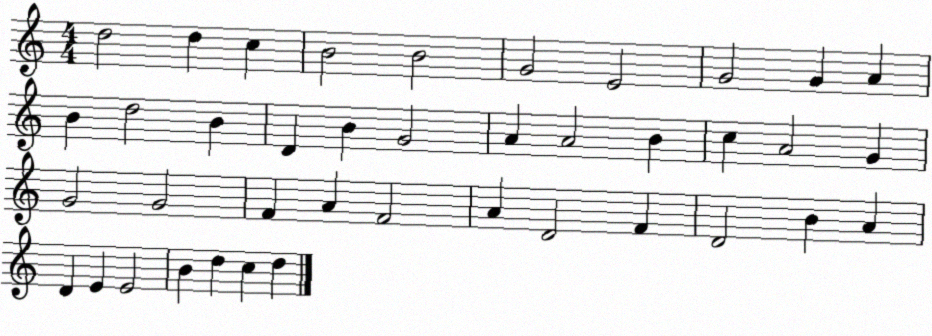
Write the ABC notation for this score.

X:1
T:
M:4/4
L:1/8
K:C
d4 d2 c2 | B4 B4 | G4 E4 | G4 G2 A2 |
B2 d4 B2 | D2 B2 G4 | A2 A4 B2 | c2 A4 G2 |
G4 G4 | F2 A2 F4 | A2 D4 F2 | D4 B2 A2 |
D2 E2 E4 | B2 d2 c2 d2 |]